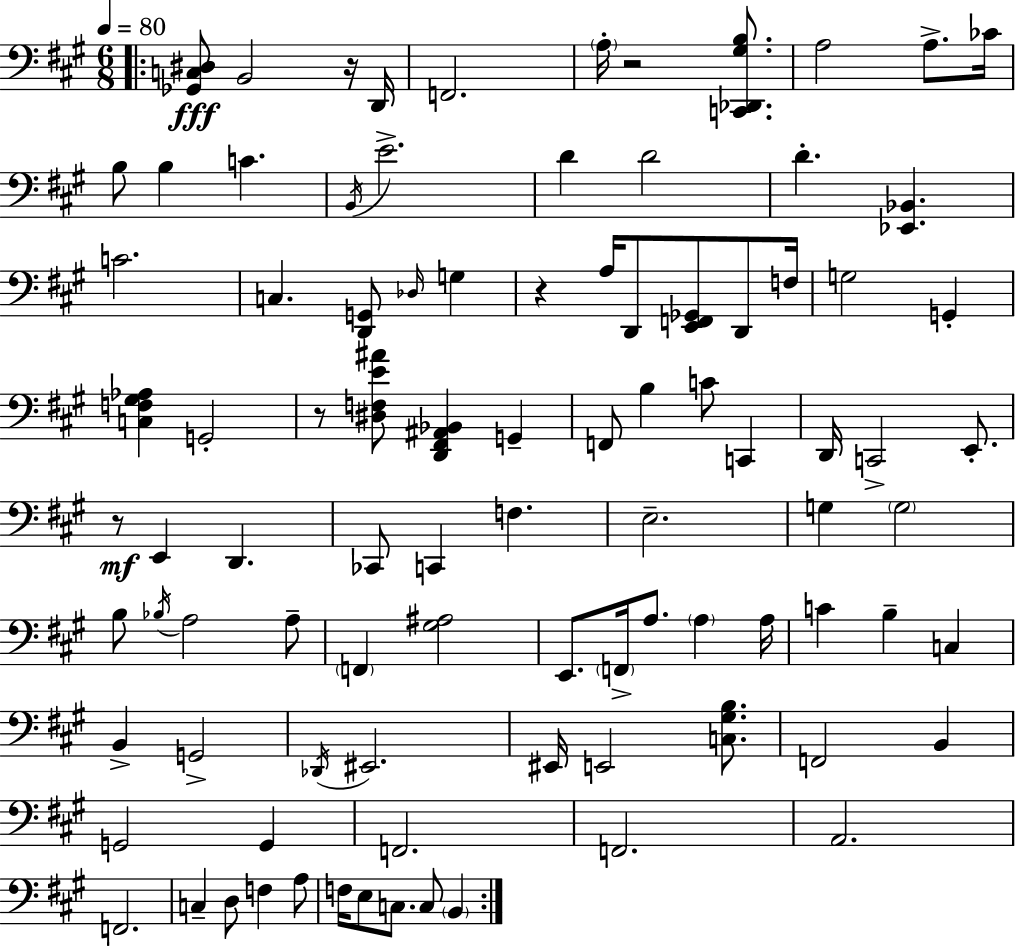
[Gb2,C3,D#3]/e B2/h R/s D2/s F2/h. A3/s R/h [C2,Db2,G#3,B3]/e. A3/h A3/e. Cb4/s B3/e B3/q C4/q. {B2/s} E4/h. D4/q D4/h D4/q. [Eb2,Bb2]/q. C4/h. C3/q. [D2,G2]/e {Db3/s} G3/q R/q A3/s D2/e [E2,F2,Gb2]/e D2/e F3/s G3/h G2/q [C3,F3,G#3,Ab3]/q G2/h R/e [D#3,F3,E4,A#4]/e [D2,F#2,A#2,Bb2]/q G2/q F2/e B3/q C4/e C2/q D2/s C2/h E2/e. R/e E2/q D2/q. Cb2/e C2/q F3/q. E3/h. G3/q G3/h B3/e {Bb3/s} A3/h A3/e F2/q [G#3,A#3]/h E2/e. F2/s A3/e. A3/q A3/s C4/q B3/q C3/q B2/q G2/h {Db2/s} E#2/h. E#2/s E2/h [C3,G#3,B3]/e. F2/h B2/q G2/h G2/q F2/h. F2/h. A2/h. F2/h. C3/q D3/e F3/q A3/e F3/s E3/e C3/e. C3/e B2/q